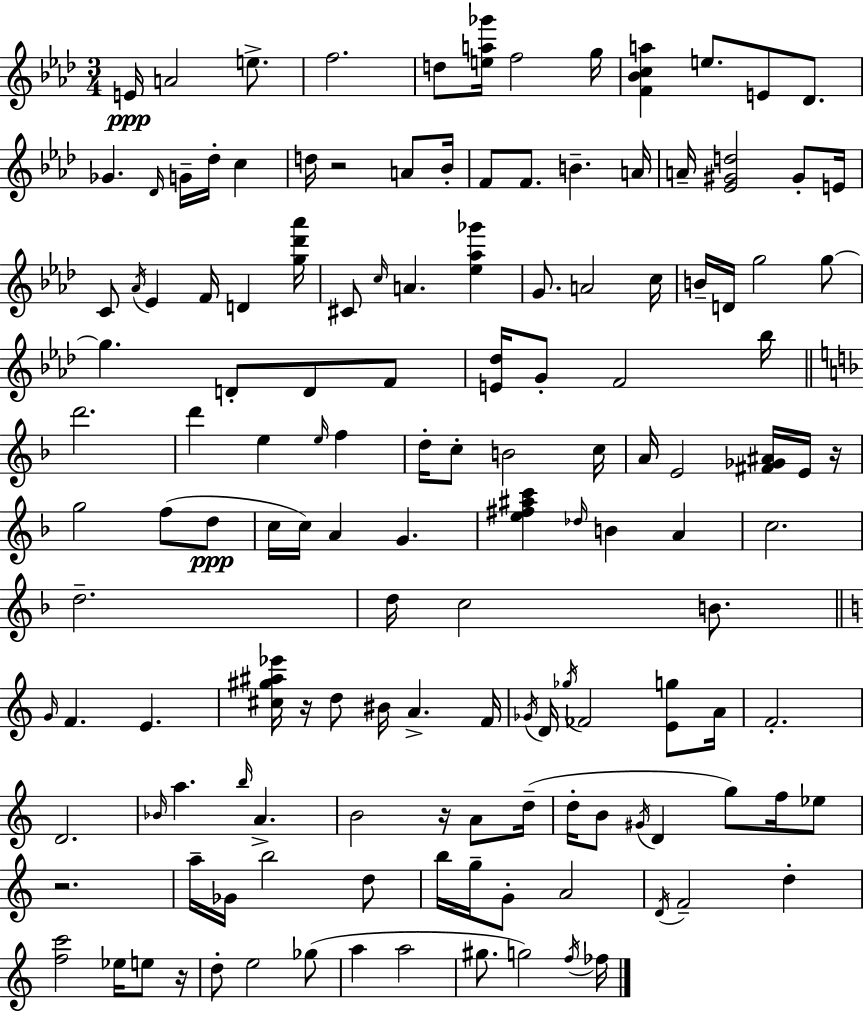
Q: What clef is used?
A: treble